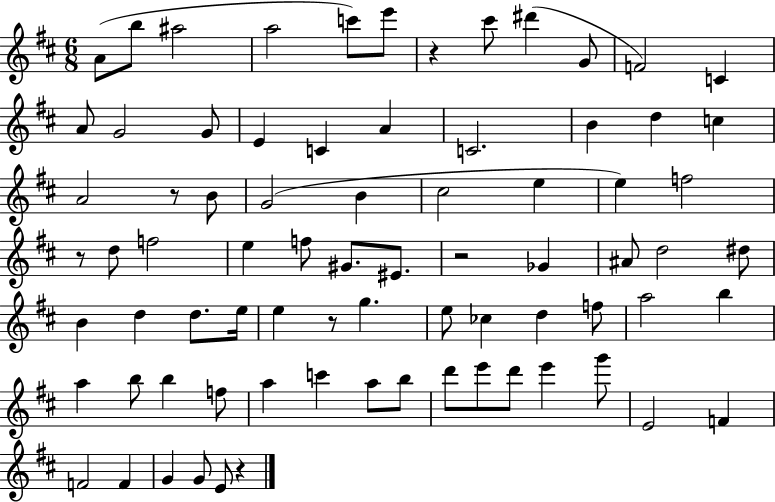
A4/e B5/e A#5/h A5/h C6/e E6/e R/q C#6/e D#6/q G4/e F4/h C4/q A4/e G4/h G4/e E4/q C4/q A4/q C4/h. B4/q D5/q C5/q A4/h R/e B4/e G4/h B4/q C#5/h E5/q E5/q F5/h R/e D5/e F5/h E5/q F5/e G#4/e. E#4/e. R/h Gb4/q A#4/e D5/h D#5/e B4/q D5/q D5/e. E5/s E5/q R/e G5/q. E5/e Cb5/q D5/q F5/e A5/h B5/q A5/q B5/e B5/q F5/e A5/q C6/q A5/e B5/e D6/e E6/e D6/e E6/q G6/e E4/h F4/q F4/h F4/q G4/q G4/e E4/e R/q